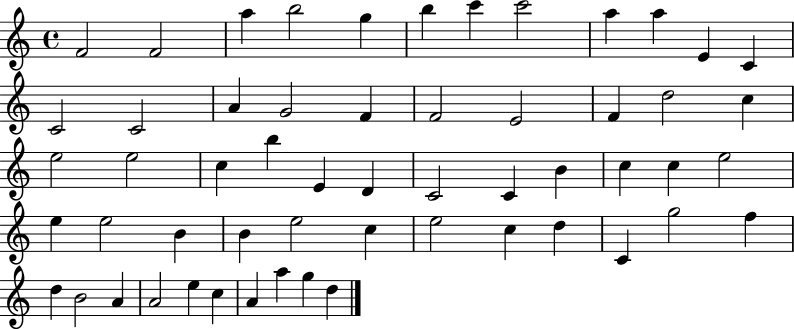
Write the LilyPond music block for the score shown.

{
  \clef treble
  \time 4/4
  \defaultTimeSignature
  \key c \major
  f'2 f'2 | a''4 b''2 g''4 | b''4 c'''4 c'''2 | a''4 a''4 e'4 c'4 | \break c'2 c'2 | a'4 g'2 f'4 | f'2 e'2 | f'4 d''2 c''4 | \break e''2 e''2 | c''4 b''4 e'4 d'4 | c'2 c'4 b'4 | c''4 c''4 e''2 | \break e''4 e''2 b'4 | b'4 e''2 c''4 | e''2 c''4 d''4 | c'4 g''2 f''4 | \break d''4 b'2 a'4 | a'2 e''4 c''4 | a'4 a''4 g''4 d''4 | \bar "|."
}